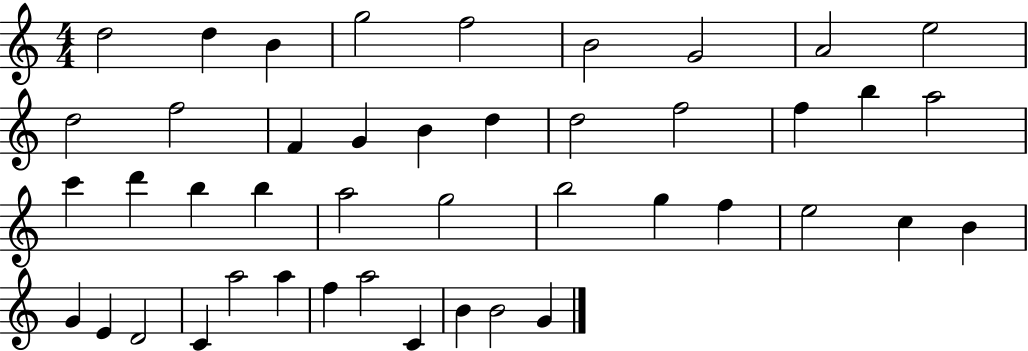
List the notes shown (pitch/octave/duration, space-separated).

D5/h D5/q B4/q G5/h F5/h B4/h G4/h A4/h E5/h D5/h F5/h F4/q G4/q B4/q D5/q D5/h F5/h F5/q B5/q A5/h C6/q D6/q B5/q B5/q A5/h G5/h B5/h G5/q F5/q E5/h C5/q B4/q G4/q E4/q D4/h C4/q A5/h A5/q F5/q A5/h C4/q B4/q B4/h G4/q